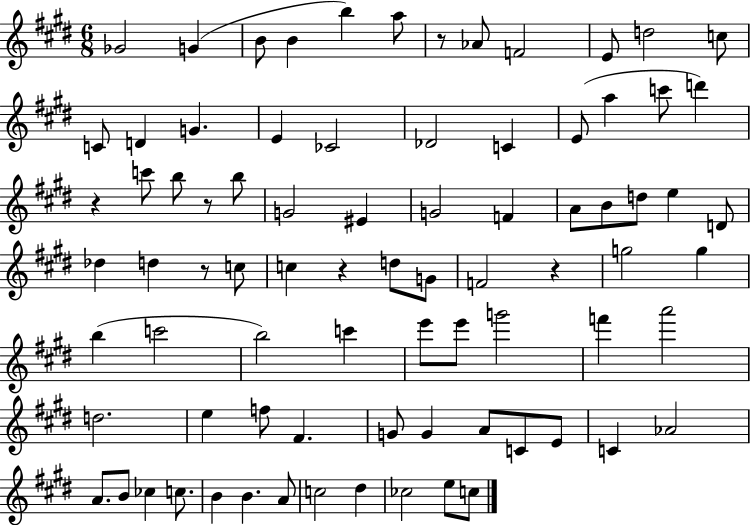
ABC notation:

X:1
T:
M:6/8
L:1/8
K:E
_G4 (=G2 | B B2 b2) a | z _A =F4 | E =d4 =c |
=C =D2 =G3 | E2 _C4 | _D4 =C2 | (E a2 =c' =d'2) |
z2 =c' b z b | =G4 ^E2 | =G4 =F2 | A B =d e2 =D |
_d2 =d2 z =c | =c2 z2 =d =G | =F4 z2 | =g4 =g2 |
(b2 =c'4 | b4) =c'2 | e' e' =g'4 | =f'2 a'4 |
=d6 | e2 =f ^F3 | =G =G2 A =C E | =C2 _A4 |
A3/2 B _c2 =c3/2 | B2 B3 A | =c4 d2 | _c4 e =c |]